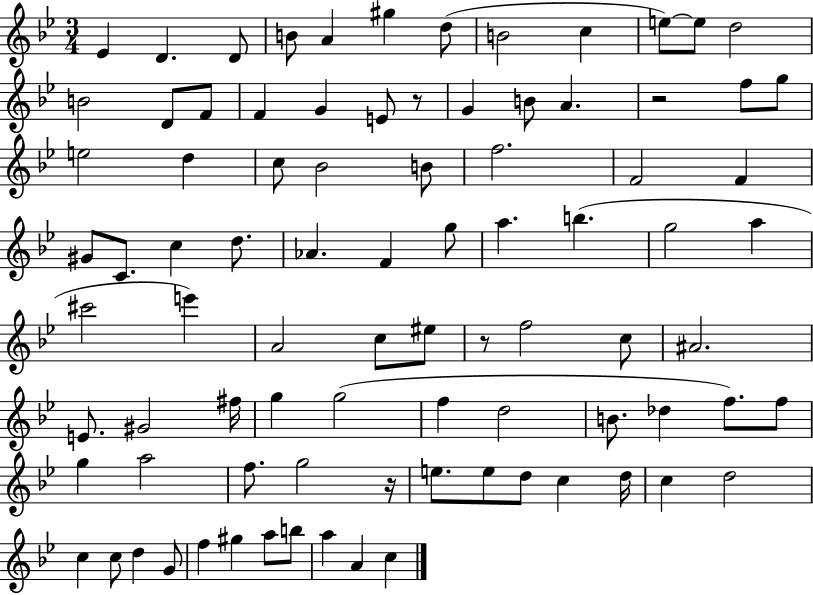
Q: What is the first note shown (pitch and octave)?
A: Eb4